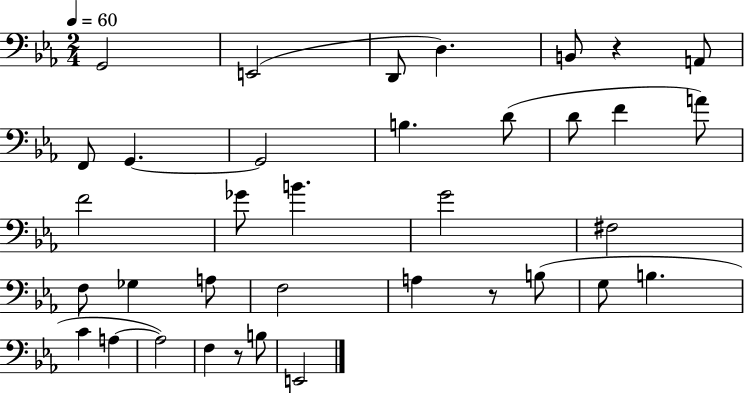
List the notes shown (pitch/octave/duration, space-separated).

G2/h E2/h D2/e D3/q. B2/e R/q A2/e F2/e G2/q. G2/h B3/q. D4/e D4/e F4/q A4/e F4/h Gb4/e B4/q. G4/h F#3/h F3/e Gb3/q A3/e F3/h A3/q R/e B3/e G3/e B3/q. C4/q A3/q A3/h F3/q R/e B3/e E2/h